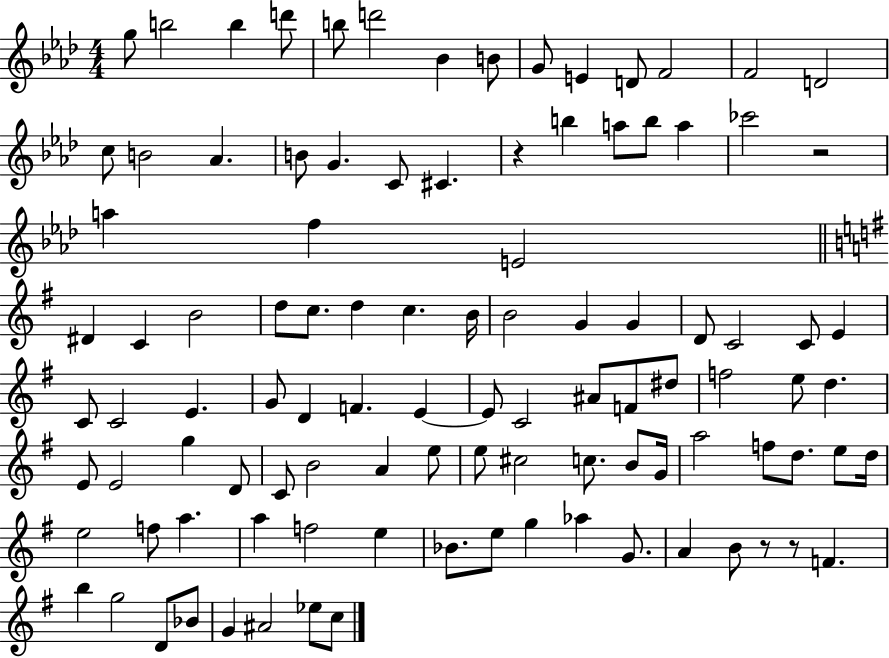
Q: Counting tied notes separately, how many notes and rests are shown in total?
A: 103